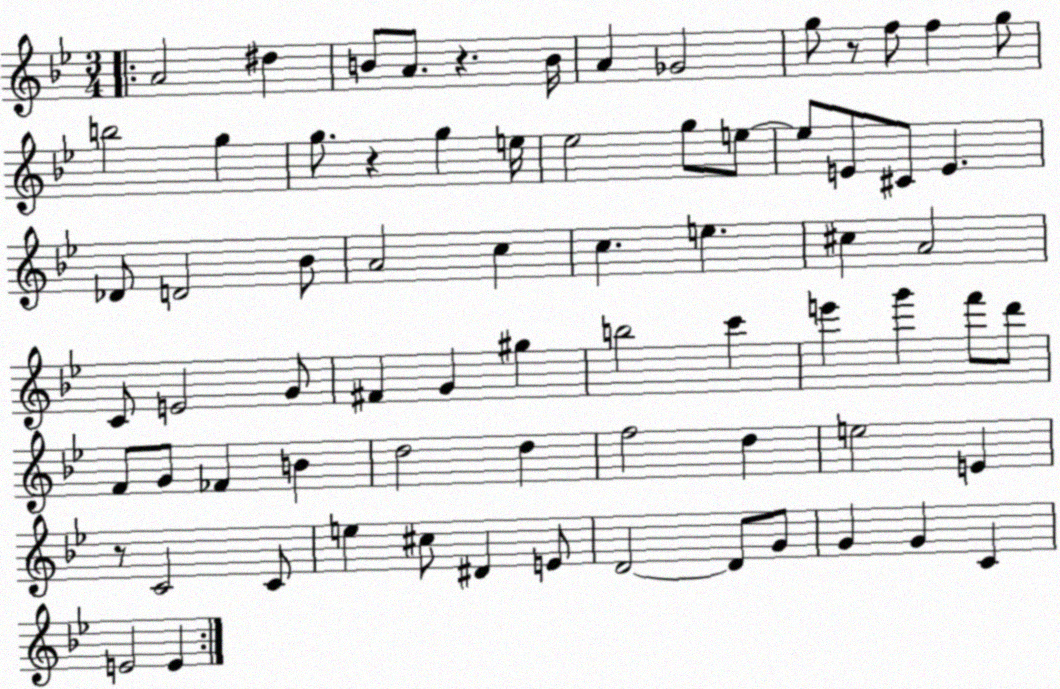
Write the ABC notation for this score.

X:1
T:
M:3/4
L:1/8
K:Bb
|: A4 ^d2 | =B A3/2 z3 =B/2 | A2 _G4 | g z f f2 g |
=b4 g2 | g3/2 z2 g2 =e/2 | e4 g =e- | =e =E ^C =E3 |
_D =D4 B | A4 c2 | c3 =e3 | ^c2 A4 |
C =E4 G | ^F2 G2 ^g2 | =b4 c'2 | =e'2 g'2 f' d' |
F G _F2 =B2 | d4 d2 | f4 d2 | =e4 =E2 |
z C4 C | =e2 ^c ^D2 =E | D4- D G | G2 G2 C2 |
=E4 =E2 :|